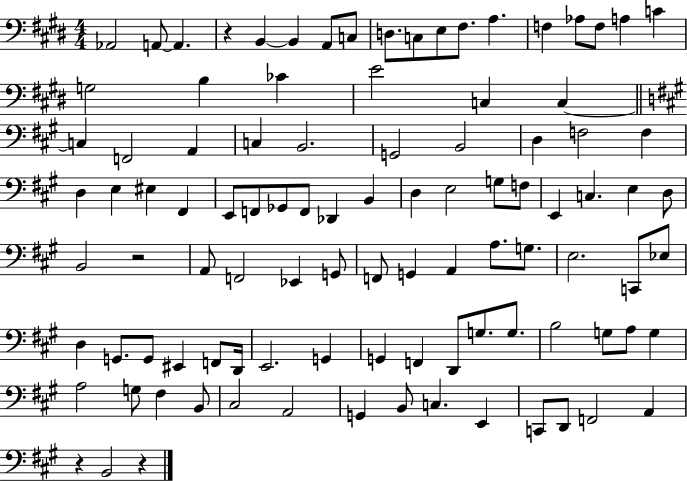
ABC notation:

X:1
T:
M:4/4
L:1/8
K:E clef=bass
_A,,4 =A,,- =A,,3 | z2 B,,2- B,,2 A,, =C, | =D,3/2 =C, E, F,3/2 A,3 | =F,2 _A, =F, =A,2 =C2 |
=G,4 B,2 _C2 | E4 =C,2 =C,2- ||
K:A clef=bass
=C,2 =F,,4 A,,2 | =C,2 B,,6 | =G,,4 B,,4 | D,2 =F,4 =F,2 |
D,2 E,2 ^E,2 F,,2 | E,, =F,, _G,, =F,, _D,,2 B,,2 | D,2 E,4 =G, =F, | E,,2 =C,3 E,2 D, |
B,,4 z4 | A,, =F,,4 _E,,2 =G,, | =F,, =G,,2 A,,2 A,3/2 =G,3/2 | E,6 =C,, _E, |
D,2 =G,,3/2 =G,, ^E,,2 =F,, D,,/2 | E,,6 =G,,2 | =G,,2 =F,,2 D,, =G,3/2 =G,3/2 | B,4 =G, A, =G,2 |
A,4 =G, F,2 B,, | C,4 A,,4 | =G,,2 B,, =C,3 E,,2 | =C,, D,, =F,,4 A,,2 |
z2 B,,4 z2 |]